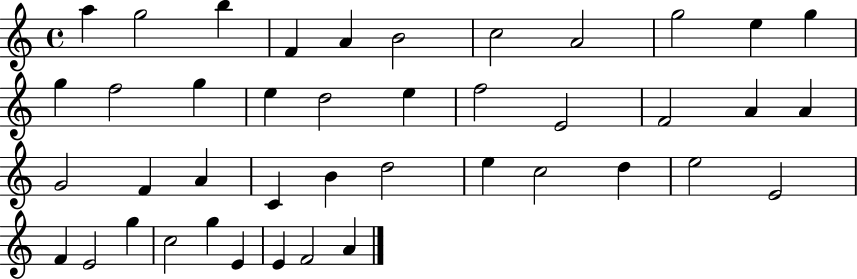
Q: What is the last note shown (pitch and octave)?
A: A4